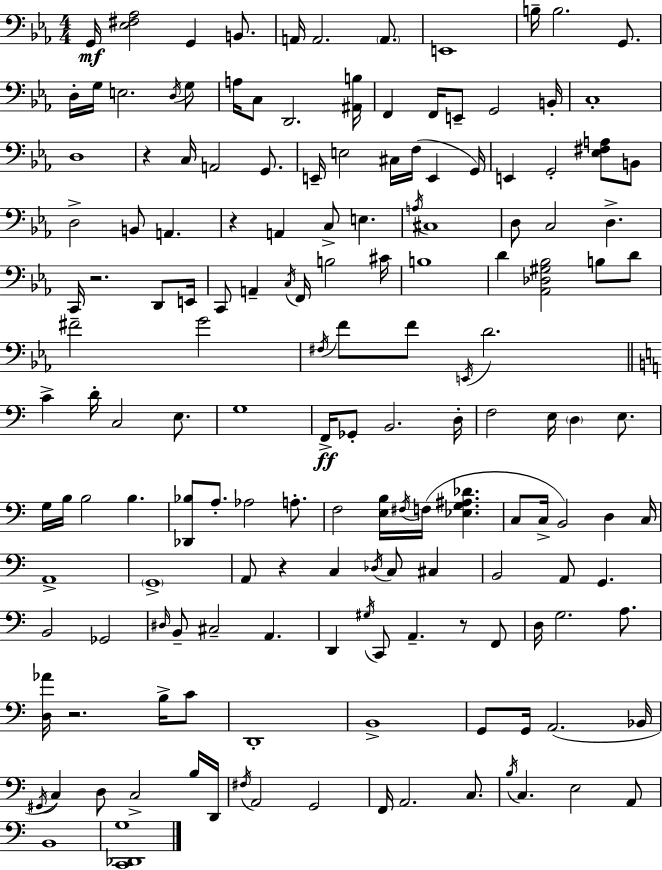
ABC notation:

X:1
T:
M:4/4
L:1/8
K:Cm clef=bass
!mf!G,,/2 [E,^F,A,]4 G,,2 =B,,3/2 | =A,,/2 =A,,6 =A,,3/2 | =E,,8 | !tenuto!=B,/2 =B,6 G,,3/2 |
.D,/2 G,/2 =E,6 {/D,/2} G, | =A,/2 C, D,,6 [^A,,=B,]/2 | F,,2 F,,/2 !tenuto!=E,, G,,4 .=B,,/2 | .C,8 |
D,8 | z2 C,/2 =A,,4 G,,3/2 | !tenuto!=E,,/2 =E,4 ^C,/2 (F,/2 =E,,2 G,,/2) | =E,,2 .G,,4 [_E,^F,=A,] =B,, |
!accent!D,4 =B,, =A,,3 | z2 =A,,2 !accent!C, =E,3 | {/=A,/2} ^C,8 | D, C,4 !accent!D,3 |
C,,/2 z6 D,, =E,,/2 | C,, !tenuto!=A,,2 {/C,/2} F,,/2 =B,4 ^C/2 | =B,8 | D2 [A,,_D,^G,B,]4 =B, =D |
!tenuto!^F4 G4 | {/^F,/2} =F =F {/=E,,/2} D6 ||
K:Am clef=bass
!accent!C2 .D/2 C,4 E,3/2 | G,8 | !ff!!accent!F,,/2 ._G,, B,,6 .D,/2 | F,4 E,/2 D,2 E,3/2 |
G,/2 B,/2 B,4 B,3 | [_D,,_B,] .A,3/2 _A,4 .=A,3/2 | F,4 [E,B,]/2 {/^F,/2} (=F,/2 [_E,G,^A,_D]3 | C, !accent!C,/2 B,,4) D,2 C,/2 |
!accent!A,,8 | !accent!G,,8 | A,, z2 C,2 {/_D,/2} C, ^C,2 | B,,4 A,, G,,3 |
B,,4 _G,,4 | {^D,/2} !tenuto!B,, !tenuto!^C,4 A,,3 | D,,2 {/^G,/2} C,, !tenuto!A,,3 z F,, | D,/2 G,6 A,3/2 |
[D,_A]/2 z6 !accent!B,/2 C | .D,,8 | !accent!B,,8 | G,, G,,/2 (A,,6 _B,,/2 |
{/^G,,/2} C,2) D, !accent!C,4 B,/2 D,,/2 | {/^F,/2} A,,4 G,,4 | F,,/2 A,,6 C,3/2 | {/B,/2} C,3 E,4 A,, |
B,,8 | [C,,_D,,G,]8 |]